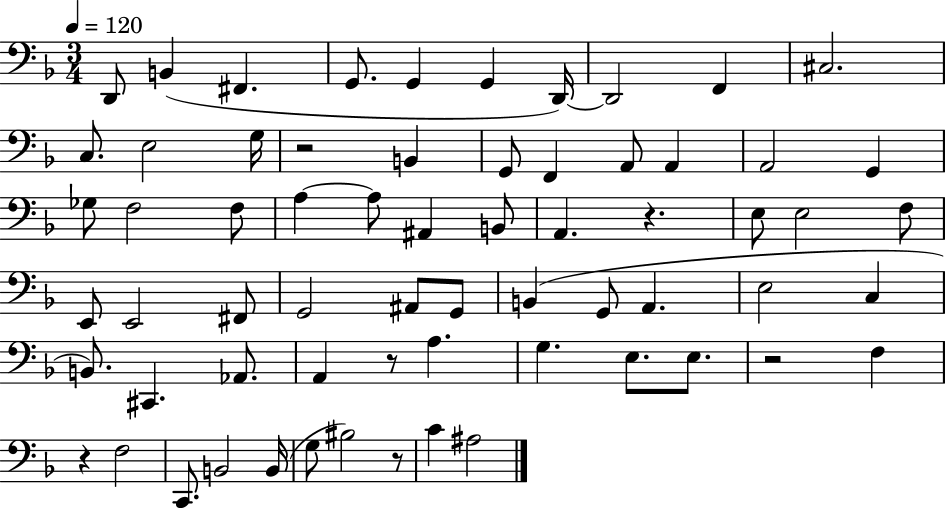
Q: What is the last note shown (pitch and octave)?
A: A#3